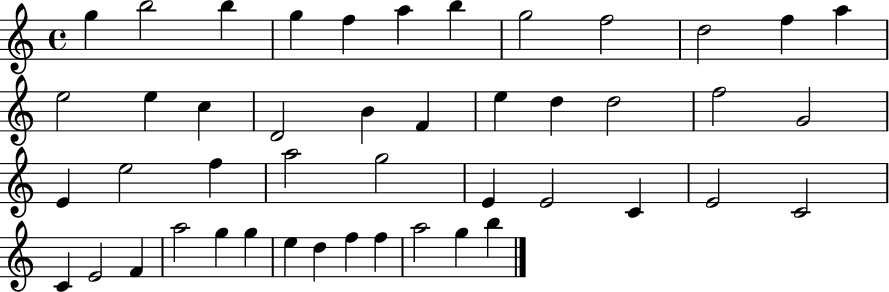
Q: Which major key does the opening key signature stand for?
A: C major